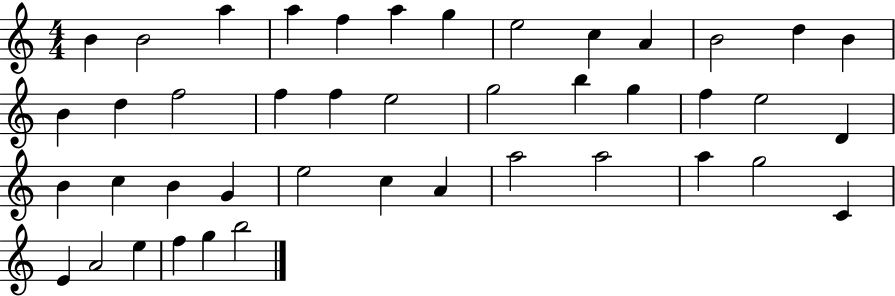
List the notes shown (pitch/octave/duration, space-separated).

B4/q B4/h A5/q A5/q F5/q A5/q G5/q E5/h C5/q A4/q B4/h D5/q B4/q B4/q D5/q F5/h F5/q F5/q E5/h G5/h B5/q G5/q F5/q E5/h D4/q B4/q C5/q B4/q G4/q E5/h C5/q A4/q A5/h A5/h A5/q G5/h C4/q E4/q A4/h E5/q F5/q G5/q B5/h